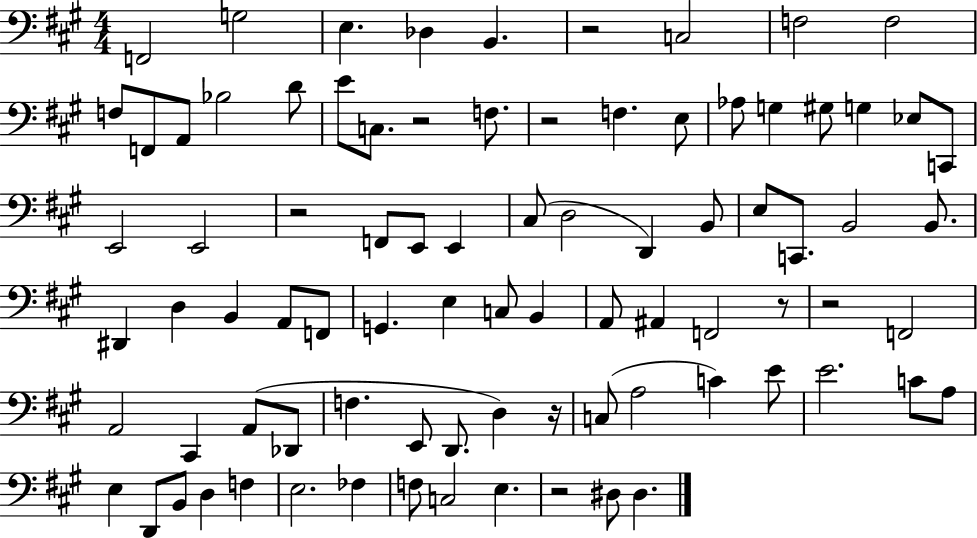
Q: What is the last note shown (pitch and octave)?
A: D#3